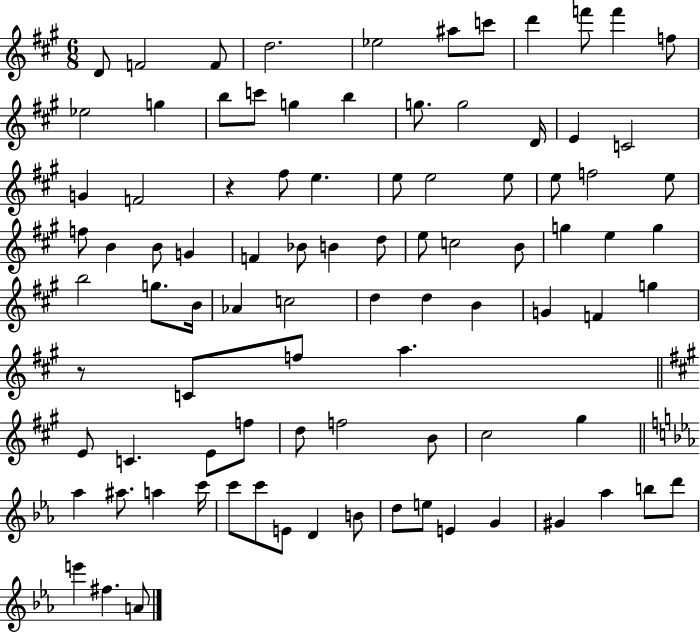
D4/e F4/h F4/e D5/h. Eb5/h A#5/e C6/e D6/q F6/e F6/q F5/e Eb5/h G5/q B5/e C6/e G5/q B5/q G5/e. G5/h D4/s E4/q C4/h G4/q F4/h R/q F#5/e E5/q. E5/e E5/h E5/e E5/e F5/h E5/e F5/e B4/q B4/e G4/q F4/q Bb4/e B4/q D5/e E5/e C5/h B4/e G5/q E5/q G5/q B5/h G5/e. B4/s Ab4/q C5/h D5/q D5/q B4/q G4/q F4/q G5/q R/e C4/e F5/e A5/q. E4/e C4/q. E4/e F5/e D5/e F5/h B4/e C#5/h G#5/q Ab5/q A#5/e. A5/q C6/s C6/e C6/e E4/e D4/q B4/e D5/e E5/e E4/q G4/q G#4/q Ab5/q B5/e D6/e E6/q F#5/q. A4/e